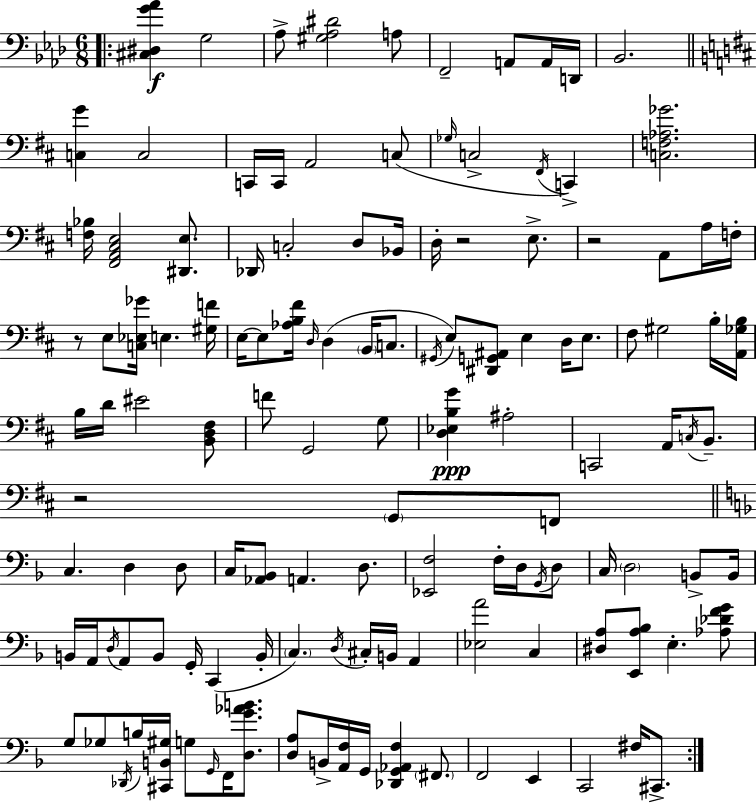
{
  \clef bass
  \numericTimeSignature
  \time 6/8
  \key f \minor
  \repeat volta 2 { \bar ".|:" <cis dis g' aes'>4\f g2 | aes8-> <gis aes dis'>2 a8 | f,2-- a,8 a,16 d,16 | bes,2. | \break \bar "||" \break \key b \minor <c g'>4 c2 | c,16 c,16 a,2 c8( | \grace { ges16 } c2-> \acciaccatura { fis,16 }) c,4-> | <c f aes ges'>2. | \break <f bes>16 <fis, a, cis e>2 <dis, e>8. | des,16 c2-. d8 bes,16 | d16-. r2 e8.-> | r2 a,8 a16 f16-. | \break r8 e8 <c ees ges'>16 e4. <gis f'>16 | e16~ e8 <aes b fis'>16 \grace { d16 } d4( \parenthesize b,16 c8. | \acciaccatura { gis,16 } e8) <dis, g, ais,>8 e4 d16 e8. | fis8 gis2 b16-. <a, ges b>16 | \break b16 d'16 eis'2 <b, d fis>8 | f'8 g,2 g8 | <d ees b g'>4\ppp ais2-. | c,2 a,16 \acciaccatura { c16 } b,8.-- | \break r2 \parenthesize g,8 f,8 | \bar "||" \break \key d \minor c4. d4 d8 | c16 <aes, bes,>8 a,4. d8. | <ees, f>2 f16-. d16 \acciaccatura { g,16 } d8 | c16 \parenthesize d2 b,8-> b,16 | \break b,16 a,16 \acciaccatura { d16 } a,8 b,8 g,16-. c,4( b,16-. | \parenthesize c4.) \acciaccatura { d16 } cis16-. b,16 a,4 | <ees a'>2 c4 | <dis a>8 <e, a bes>8 e4.-. <aes des' f' g'>8 | \break g8 ges8 \acciaccatura { des,16 } b16 <cis, b, gis>16 g8 \grace { g,16 } f,16 <d g' aes' b'>8. | <d a>8 b,16-> <a, f>16 g,16 <des, g, aes, f>4 \parenthesize fis,8. | f,2 e,4 | c,2 fis16 cis,8.-> | \break }
}